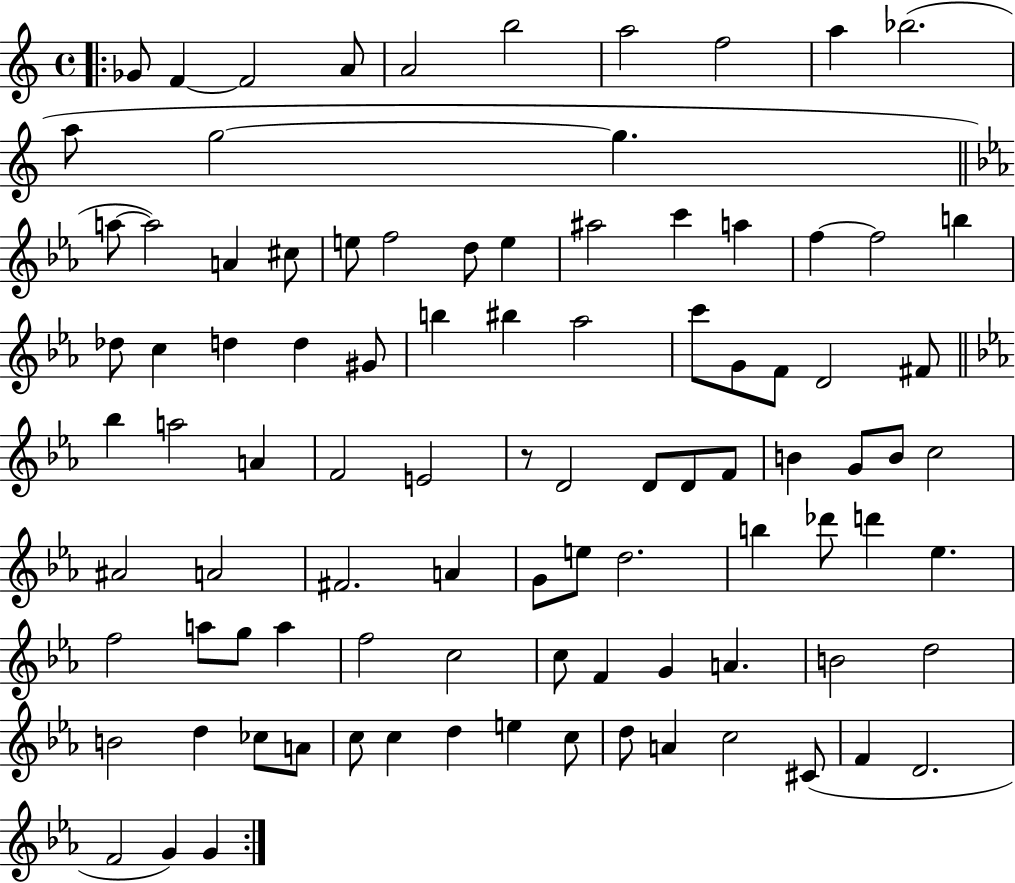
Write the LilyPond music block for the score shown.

{
  \clef treble
  \time 4/4
  \defaultTimeSignature
  \key c \major
  \repeat volta 2 { \bar ".|:" ges'8 f'4~ f'2 a'8 | a'2 b''2 | a''2 f''2 | a''4 bes''2.( | \break a''8 g''2~ g''4. | \bar "||" \break \key c \minor a''8~ a''2) a'4 cis''8 | e''8 f''2 d''8 e''4 | ais''2 c'''4 a''4 | f''4~ f''2 b''4 | \break des''8 c''4 d''4 d''4 gis'8 | b''4 bis''4 aes''2 | c'''8 g'8 f'8 d'2 fis'8 | \bar "||" \break \key ees \major bes''4 a''2 a'4 | f'2 e'2 | r8 d'2 d'8 d'8 f'8 | b'4 g'8 b'8 c''2 | \break ais'2 a'2 | fis'2. a'4 | g'8 e''8 d''2. | b''4 des'''8 d'''4 ees''4. | \break f''2 a''8 g''8 a''4 | f''2 c''2 | c''8 f'4 g'4 a'4. | b'2 d''2 | \break b'2 d''4 ces''8 a'8 | c''8 c''4 d''4 e''4 c''8 | d''8 a'4 c''2 cis'8( | f'4 d'2. | \break f'2 g'4) g'4 | }
}